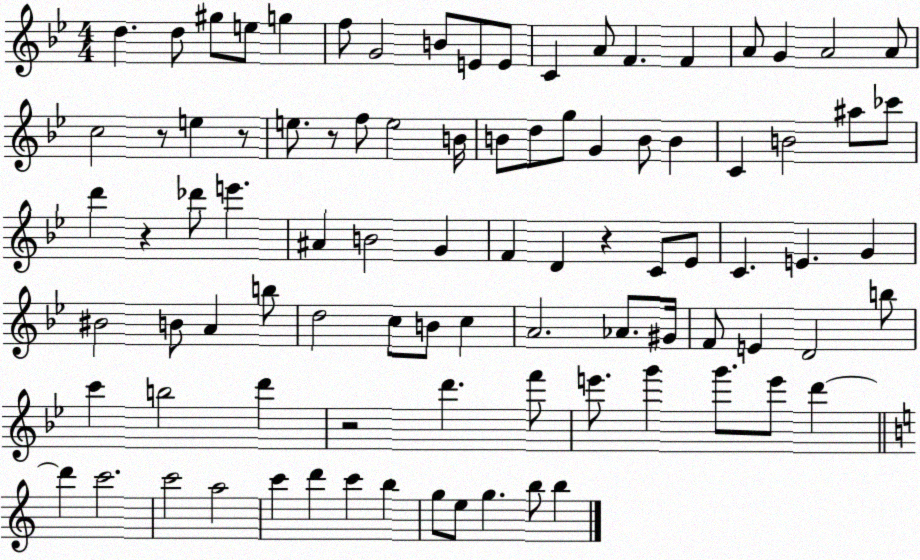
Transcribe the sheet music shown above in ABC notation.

X:1
T:
M:4/4
L:1/8
K:Bb
d3 d ^g =e =g2 | f G4 =B =E =E | C2 A F3 F2 | A G2 A4 A |
c4 z =e2 z | =e3/2 z f =e4 =B/2 | =B d g G2 =B =B2 | C2 =B4 ^a _c' |
d'2 z2 _d' =e'3 | ^A2 =B4 G2 | F2 D2 z2 C E | C3 =E3 G2 |
^B4 =B A2 =b | d4 c =B c2 | A6 _A3/2 ^G/2 | F =E2 D4 =b |
c'2 =b4 d'2 | z4 d'3 f' | =e'3/2 g'2 g'3/2 =e' d'2- ||
K:C
d'2 c'6 | c'4 a4 | c'2 d'2 c'2 b2 | g e g3 b b2 |]